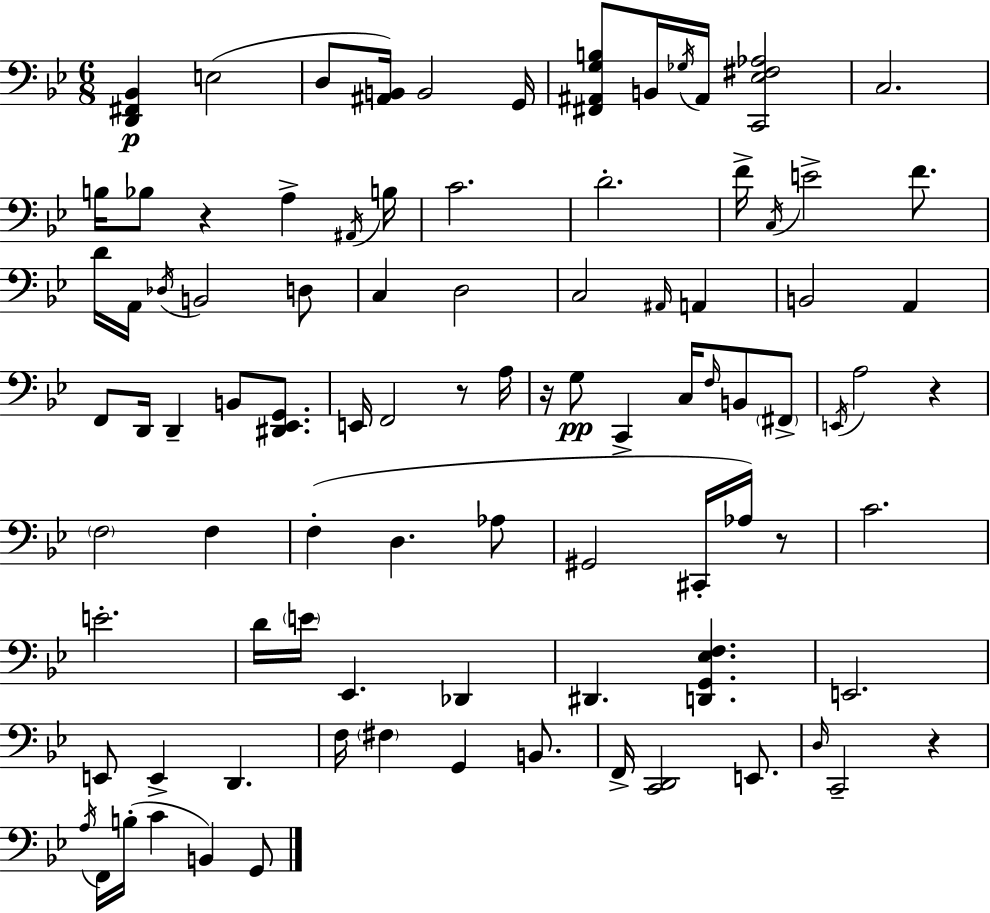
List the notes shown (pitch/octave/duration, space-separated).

[D2,F#2,Bb2]/q E3/h D3/e [A#2,B2]/s B2/h G2/s [F#2,A#2,G3,B3]/e B2/s {Gb3/s} A#2/s [C2,Eb3,F#3,Ab3]/h C3/h. B3/s Bb3/e R/q A3/q {A#2/s} B3/s C4/h. D4/h. F4/s {C3/s} E4/h F4/e. D4/s A2/s {Db3/s} B2/h D3/e C3/q D3/h C3/h {A#2/s} A2/q B2/h A2/q F2/e D2/s D2/q B2/e [D#2,Eb2,G2]/e. E2/s F2/h R/e A3/s R/s G3/e C2/q C3/s {F3/s} B2/e F#2/e {E2/s} A3/h R/q F3/h F3/q F3/q D3/q. Ab3/e G#2/h C#2/s Ab3/s R/e C4/h. E4/h. D4/s E4/s Eb2/q. Db2/q D#2/q. [D2,G2,Eb3,F3]/q. E2/h. E2/e E2/q D2/q. F3/s F#3/q G2/q B2/e. F2/s [C2,D2]/h E2/e. {D3/s} C2/h R/q {A3/s} F2/s B3/s C4/q B2/q G2/e